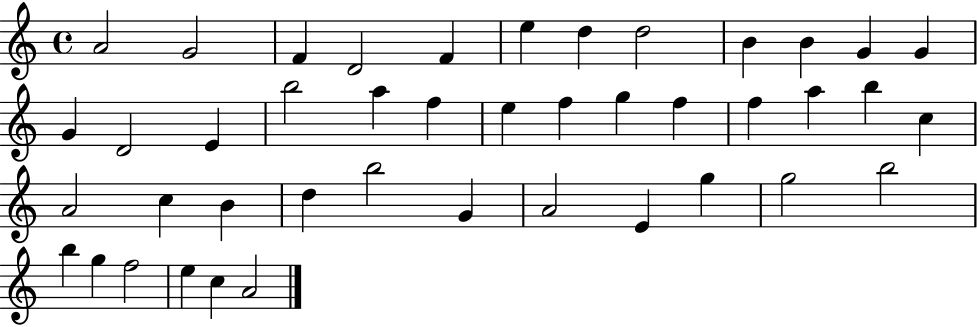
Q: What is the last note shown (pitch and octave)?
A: A4